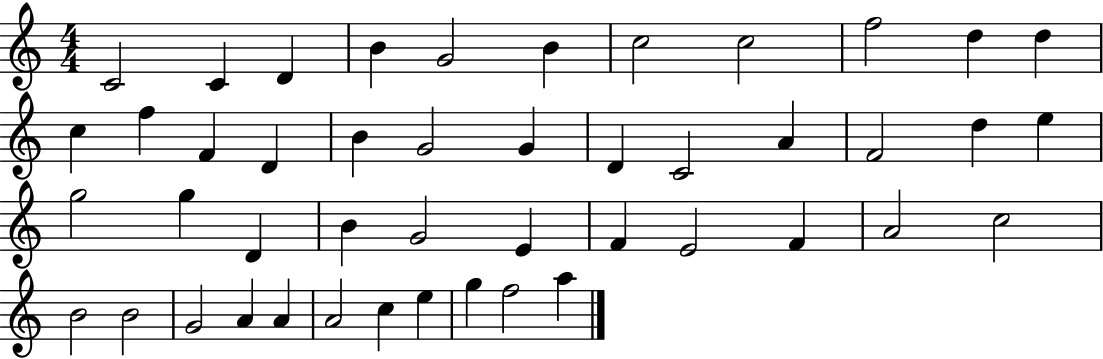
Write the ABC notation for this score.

X:1
T:
M:4/4
L:1/8
K:C
C4 C2 D2 | B2 G4 B2 | c4 c4 | f4 d2 d2 |
c2 f2 F2 D2 | B2 G4 G2 | D2 C4 A2 | F4 d2 e2 |
g4 g2 D2 | B2 G4 E2 | F2 E4 F2 | A4 c4 |
B4 B4 | G4 A2 A2 | A4 c2 e2 | g2 f4 a2 |]